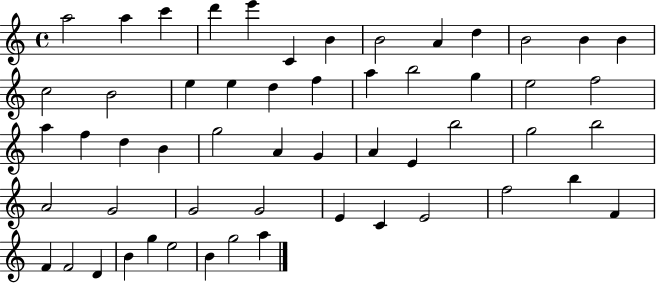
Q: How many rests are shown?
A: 0